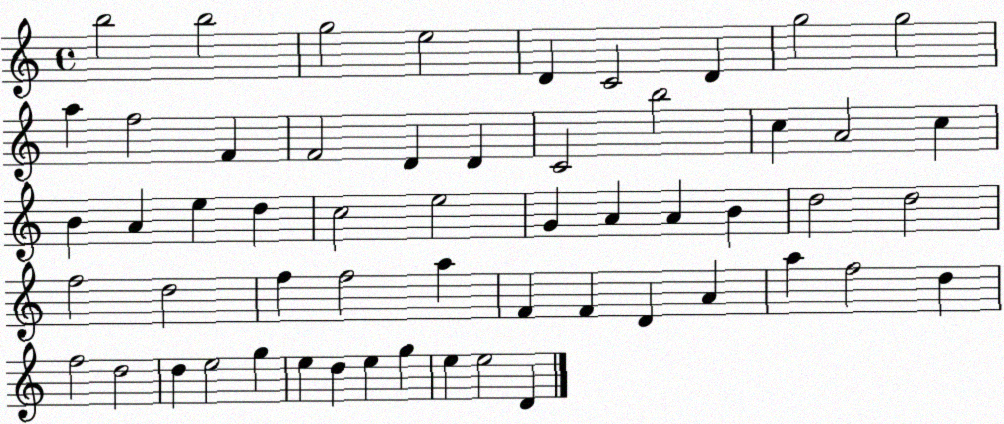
X:1
T:
M:C
L:1/8
K:C
b4 b4 | g4 e4 | D2 C4 D2 | g4 g4 |
a2 f4 F2 | F4 D2 D2 | C4 b4 | c2 A4 c2 |
B2 A2 e2 d2 | c4 e4 | G2 A2 A2 B2 | d4 d4 |
f4 d4 | f2 f4 a2 | F2 F2 D2 A2 | a2 f4 d2 |
f4 d4 | d2 e4 g2 | e2 d2 e2 g2 | e2 e4 D2 |]